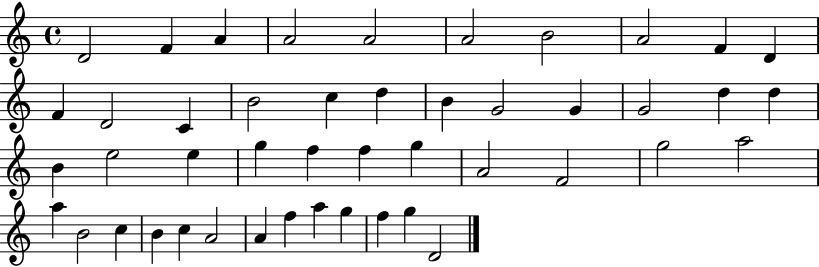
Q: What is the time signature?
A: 4/4